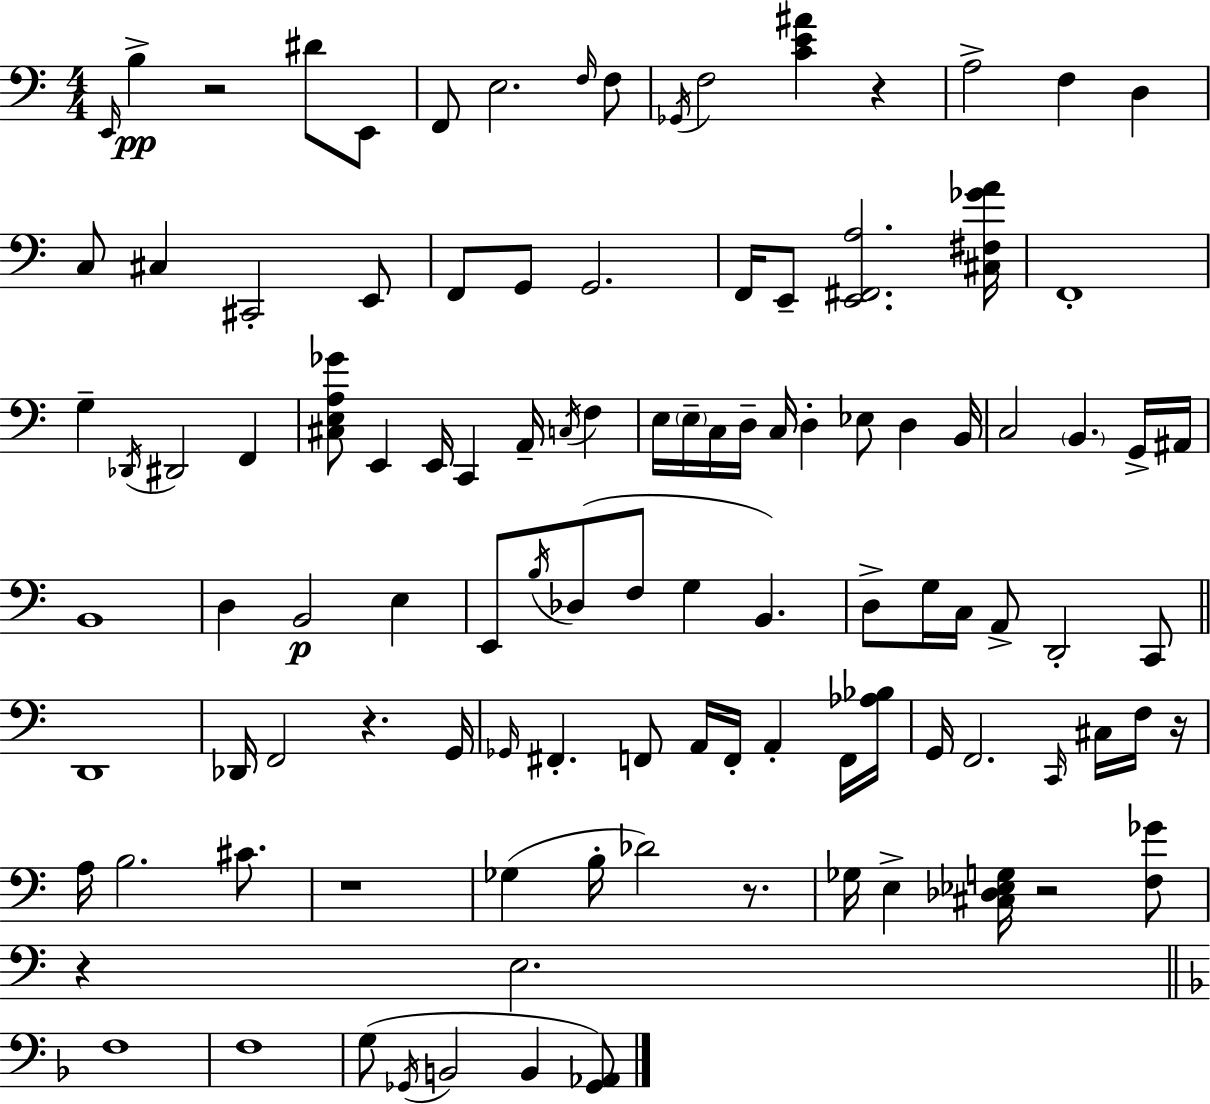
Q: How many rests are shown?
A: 8